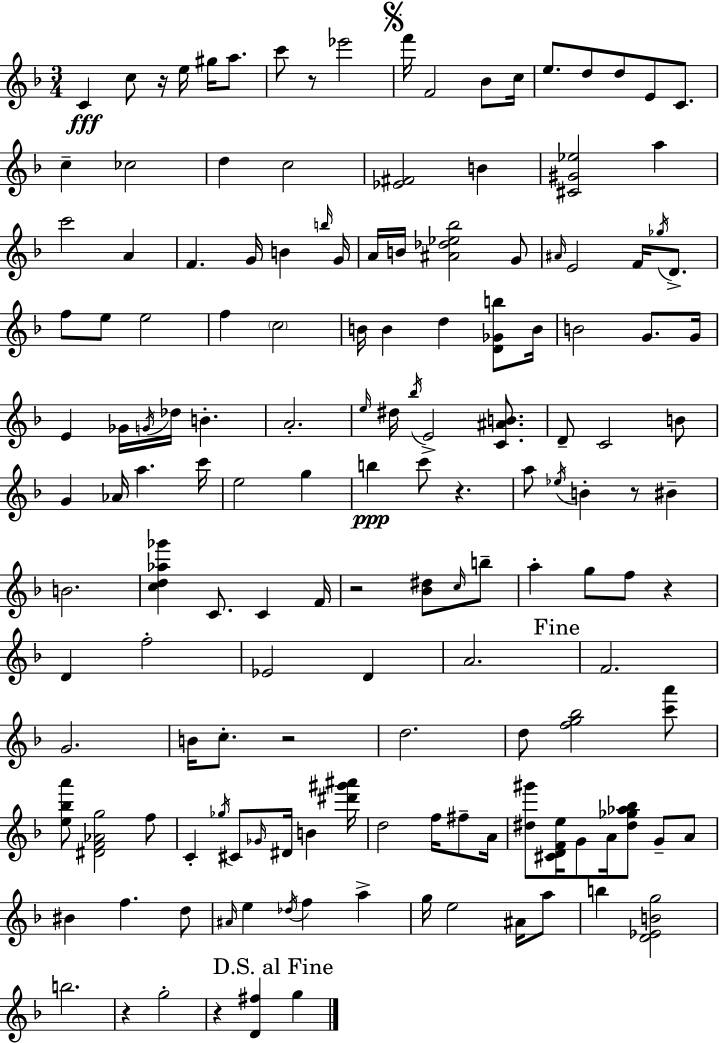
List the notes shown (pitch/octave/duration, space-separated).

C4/q C5/e R/s E5/s G#5/s A5/e. C6/e R/e Eb6/h F6/s F4/h Bb4/e C5/s E5/e. D5/e D5/e E4/e C4/e. C5/q Cb5/h D5/q C5/h [Eb4,F#4]/h B4/q [C#4,G#4,Eb5]/h A5/q C6/h A4/q F4/q. G4/s B4/q {B5/s} G4/s A4/s B4/s [A#4,Db5,Eb5,Bb5]/h G4/e {A#4/s} E4/h F4/s {Gb5/s} D4/e. F5/e E5/e E5/h F5/q C5/h B4/s B4/q D5/q [D4,Gb4,B5]/e B4/s B4/h G4/e. G4/s E4/q Gb4/s {G4/s} Db5/s B4/q. A4/h. {E5/s} D#5/s {Bb5/s} E4/h [C4,A#4,B4]/e. D4/e C4/h B4/e G4/q Ab4/s A5/q. C6/s E5/h G5/q B5/q C6/e R/q. A5/e {Eb5/s} B4/q R/e B#4/q B4/h. [C5,D5,Ab5,Gb6]/q C4/e. C4/q F4/s R/h [Bb4,D#5]/e {C5/s} B5/e A5/q G5/e F5/e R/q D4/q F5/h Eb4/h D4/q A4/h. F4/h. G4/h. B4/s C5/e. R/h D5/h. D5/e [F5,G5,Bb5]/h [C6,A6]/e [E5,Bb5,A6]/e [D#4,F4,Ab4,G5]/h F5/e C4/q {Gb5/s} C#4/e {Gb4/s} D#4/s B4/q [D#6,G#6,A#6]/s D5/h F5/s F#5/e A4/s [D#5,G#6]/e [C#4,D4,F4,E5]/s G4/e A4/s [D#5,Gb5,Ab5,Bb5]/e G4/e A4/e B#4/q F5/q. D5/e {A#4/s} E5/q {Db5/s} F5/q A5/q G5/s E5/h A#4/s A5/e B5/q [D4,Eb4,B4,G5]/h B5/h. R/q G5/h R/q [D4,F#5]/q G5/q